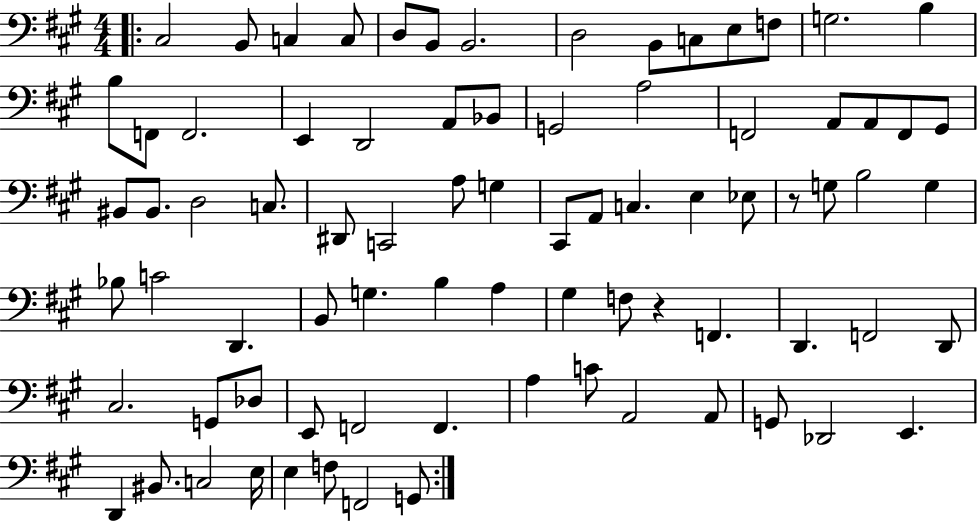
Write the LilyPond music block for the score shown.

{
  \clef bass
  \numericTimeSignature
  \time 4/4
  \key a \major
  \repeat volta 2 { \bar ".|:" cis2 b,8 c4 c8 | d8 b,8 b,2. | d2 b,8 c8 e8 f8 | g2. b4 | \break b8 f,8 f,2. | e,4 d,2 a,8 bes,8 | g,2 a2 | f,2 a,8 a,8 f,8 gis,8 | \break bis,8 bis,8. d2 c8. | dis,8 c,2 a8 g4 | cis,8 a,8 c4. e4 ees8 | r8 g8 b2 g4 | \break bes8 c'2 d,4. | b,8 g4. b4 a4 | gis4 f8 r4 f,4. | d,4. f,2 d,8 | \break cis2. g,8 des8 | e,8 f,2 f,4. | a4 c'8 a,2 a,8 | g,8 des,2 e,4. | \break d,4 bis,8. c2 e16 | e4 f8 f,2 g,8 | }
}